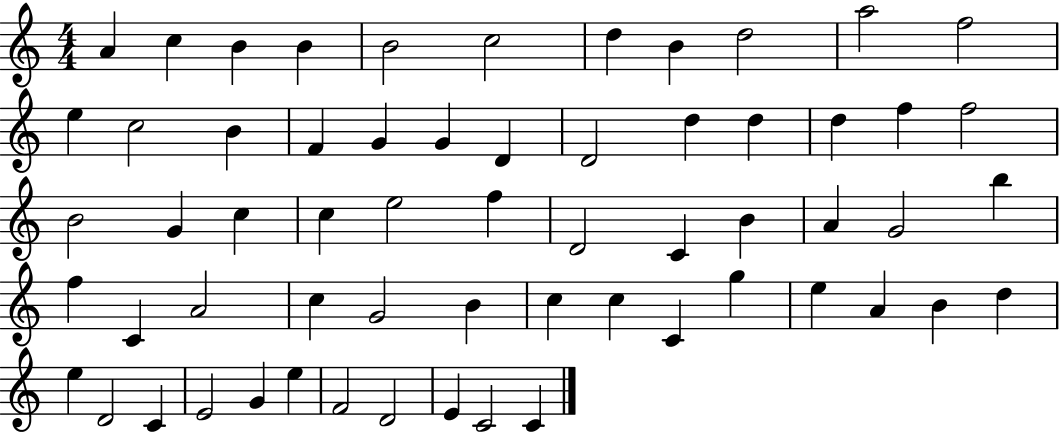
A4/q C5/q B4/q B4/q B4/h C5/h D5/q B4/q D5/h A5/h F5/h E5/q C5/h B4/q F4/q G4/q G4/q D4/q D4/h D5/q D5/q D5/q F5/q F5/h B4/h G4/q C5/q C5/q E5/h F5/q D4/h C4/q B4/q A4/q G4/h B5/q F5/q C4/q A4/h C5/q G4/h B4/q C5/q C5/q C4/q G5/q E5/q A4/q B4/q D5/q E5/q D4/h C4/q E4/h G4/q E5/q F4/h D4/h E4/q C4/h C4/q